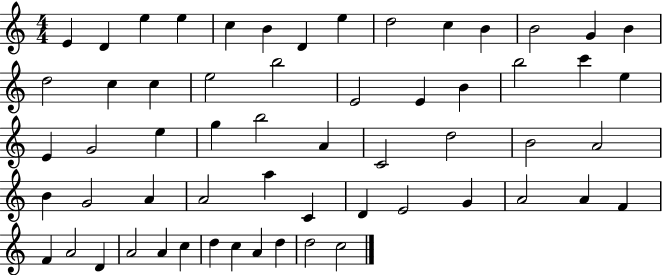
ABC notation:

X:1
T:
M:4/4
L:1/8
K:C
E2 D2 e2 e2 | c2 B2 D2 e2 | d4 c2 B2 | B4 G2 B2 |
d4 c2 c2 | e4 b4 | E4 E2 B2 | b4 c'2 e2 |
E2 G4 e2 | g2 b4 A2 | C4 d4 | B4 A4 |
B2 G4 A2 | A4 a2 C2 | D2 E4 G2 | A4 A2 F2 |
F2 A4 D2 | A4 A2 c2 | d2 c2 A2 d2 | d4 c4 |]